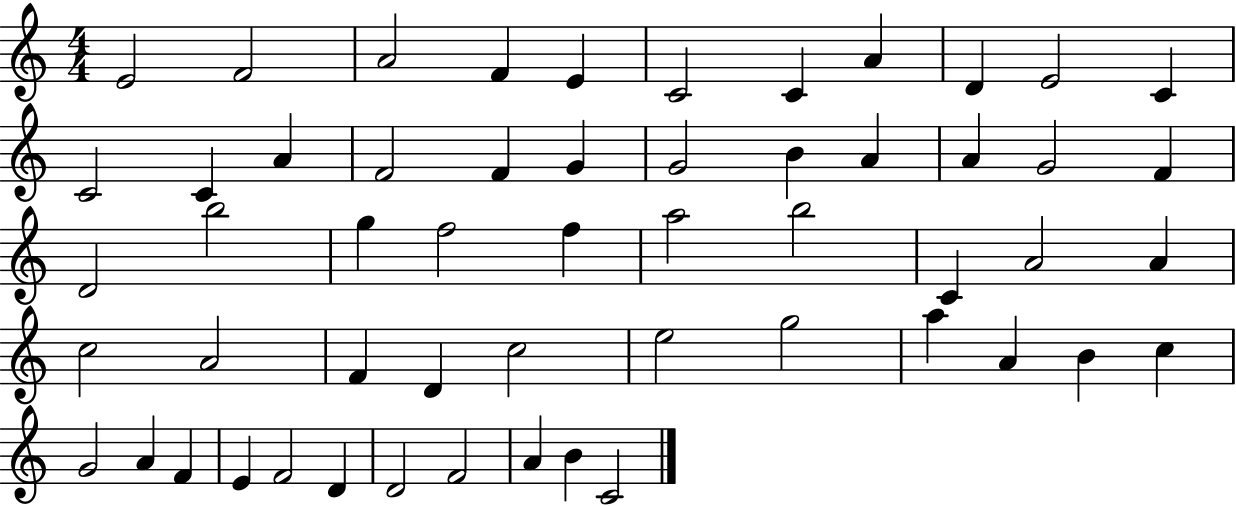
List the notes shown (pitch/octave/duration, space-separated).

E4/h F4/h A4/h F4/q E4/q C4/h C4/q A4/q D4/q E4/h C4/q C4/h C4/q A4/q F4/h F4/q G4/q G4/h B4/q A4/q A4/q G4/h F4/q D4/h B5/h G5/q F5/h F5/q A5/h B5/h C4/q A4/h A4/q C5/h A4/h F4/q D4/q C5/h E5/h G5/h A5/q A4/q B4/q C5/q G4/h A4/q F4/q E4/q F4/h D4/q D4/h F4/h A4/q B4/q C4/h